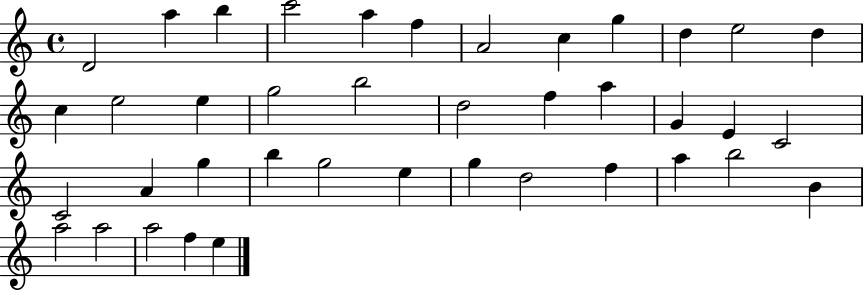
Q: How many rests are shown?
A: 0